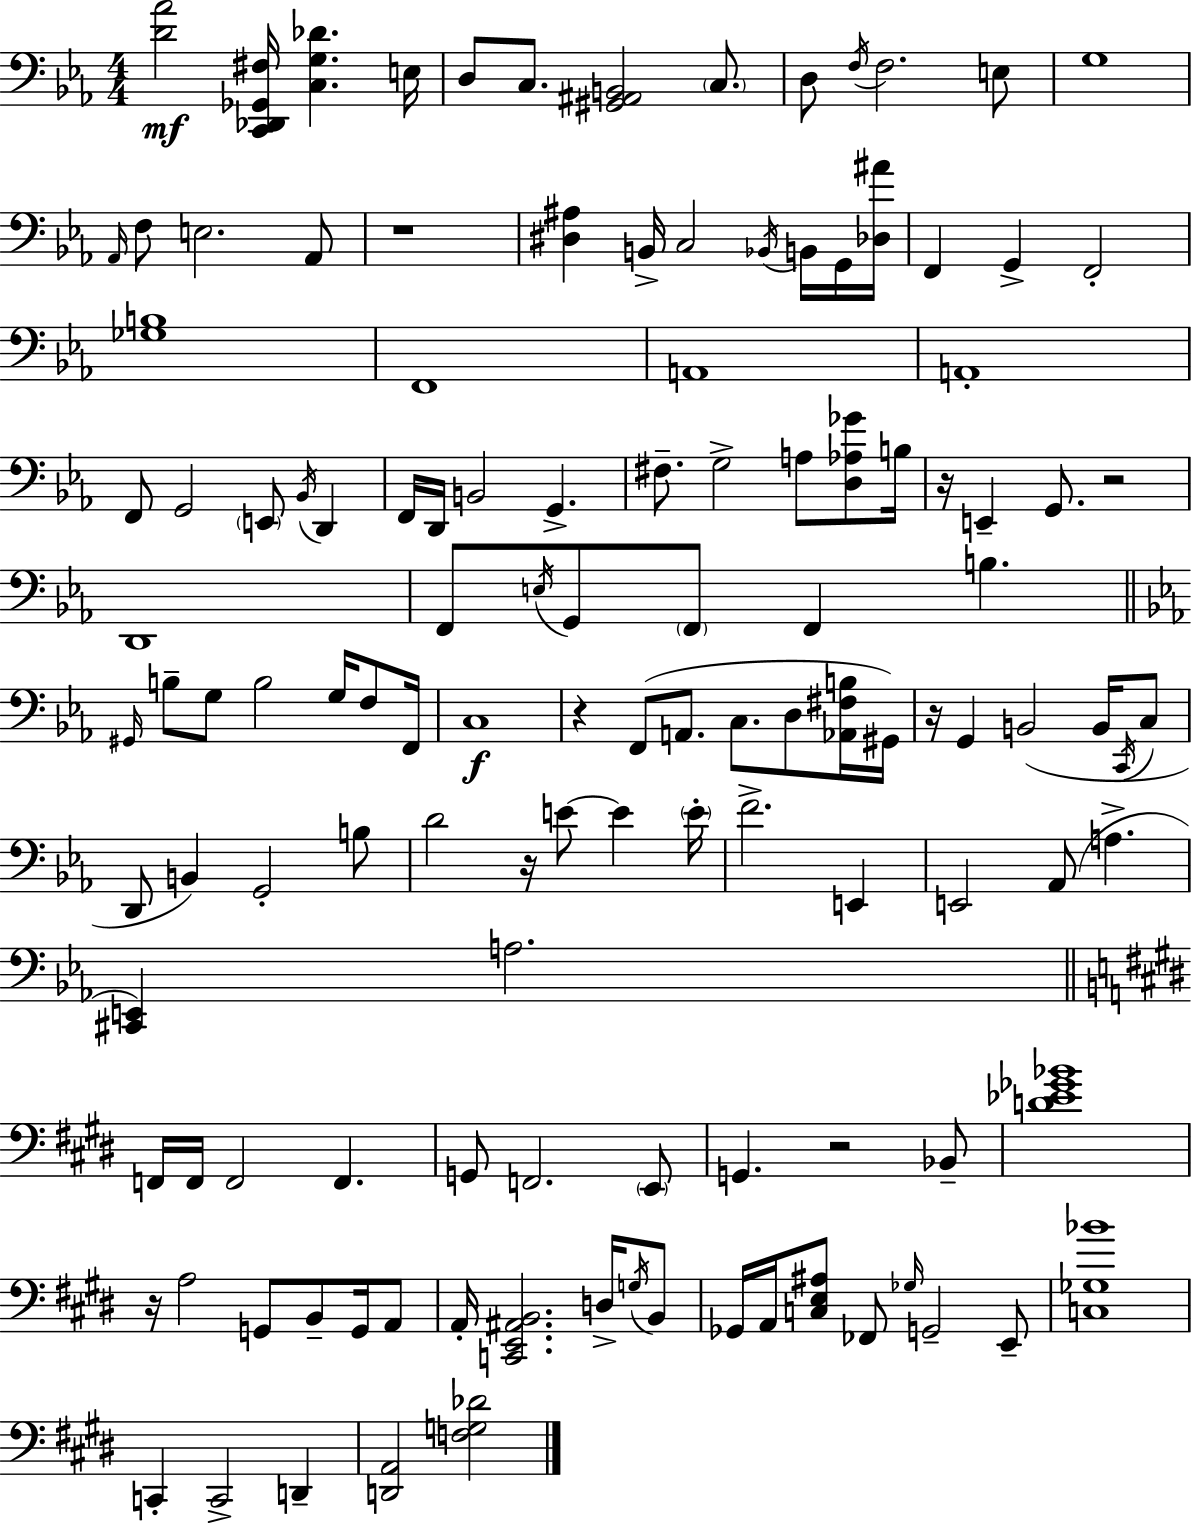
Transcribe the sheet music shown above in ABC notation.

X:1
T:
M:4/4
L:1/8
K:Eb clef=bass
!mf![DA]4 [C,,_D,,_G,,^F,]/2 [C,=G,_D]3 =E,/2 | D, C,3/2 [^G,,^A,,=B,,]4 C,3/2 | D, {/F,/2} F,6 =E, | G,8 |
{A,,/2} F, =E,6 A,, | z8 | [^D,^A,]2 !accent!=B,,/2 C,4 {/_B,,/2} =B,,/2 G,,/2 [_D,^A]/2 | F,,2 !accent!G,,2 .F,,4 |
[_G,=B,]8 | F,,8 | =A,,8 | .=A,,8 |
F,, G,,4 =E,, {/B,,/2} D,,2 | F,,/2 D,,/2 =B,,4 !accent!G,,3 | !tenuto!^F,3/2 !accent!G,4 =A, [D,_A,_G] =B,/2 | z/2 !tenuto!=E,,2 G,,3/2 z4 |
D,,8 | F,, {/=E,/2} G,, F,, F,,2 =B,3 ||
K:Eb clef=bass
{^G,,/2} !tenuto!=B, =G, =B,4 =G,/2 F, F,,/2 | !f!C,8 | z2 (F,, =A,,3/2 C,3/2 D, [_A,,^F,=B,]/2 ^G,,/2) | z/2 G,,2 (=B,,4 =B,,/2 {/C,,/2} C, |
D,, =B,,2) .G,,4 =B, | D4 z/2 =E- =E2 .=E/2 | !accent!F6 =E,,2 | =E,,4 (A,, !accent!=A,3 |
[^C,,=E,,]2) =A,6 ||
K:E clef=bass
=F,,/2 =F,,/2 =F,,4 =F,,3 | =G,, =F,,6 E,, | =G,,3 z4 !tenuto!_B,, | [=D_E_G_B]8 |
z/2 A,4 =G,, !tenuto!B,, =G,,/2 A,, | .A,,/2 [=C,,E,,^A,,B,,]6 !accent!=D,/2 {/=G,/2} B,, | _G,,/2 A,,/2 [=C,E,^A,] _F,, {_G,/2} !tenuto!=G,,4 !tenuto!E,, | [=C,_G,_B]8 |
.=C,,2 !accent!=C,,4 !tenuto!=D,,2 | [=D,,A,,]4 [=F,=G,_D]4 |]